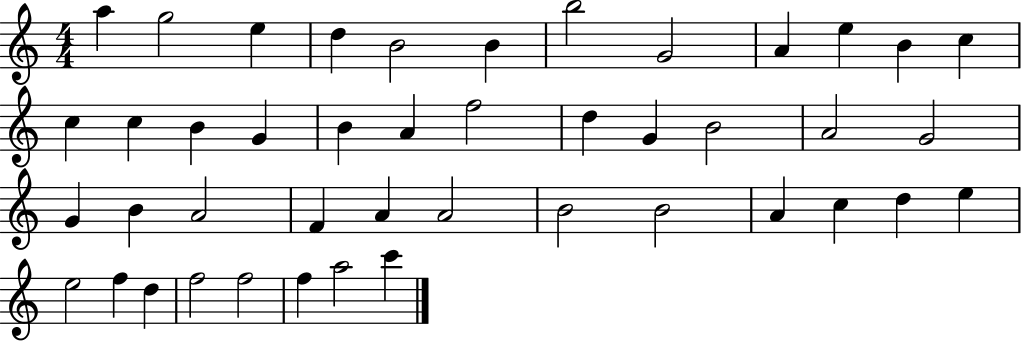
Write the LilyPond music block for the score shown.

{
  \clef treble
  \numericTimeSignature
  \time 4/4
  \key c \major
  a''4 g''2 e''4 | d''4 b'2 b'4 | b''2 g'2 | a'4 e''4 b'4 c''4 | \break c''4 c''4 b'4 g'4 | b'4 a'4 f''2 | d''4 g'4 b'2 | a'2 g'2 | \break g'4 b'4 a'2 | f'4 a'4 a'2 | b'2 b'2 | a'4 c''4 d''4 e''4 | \break e''2 f''4 d''4 | f''2 f''2 | f''4 a''2 c'''4 | \bar "|."
}